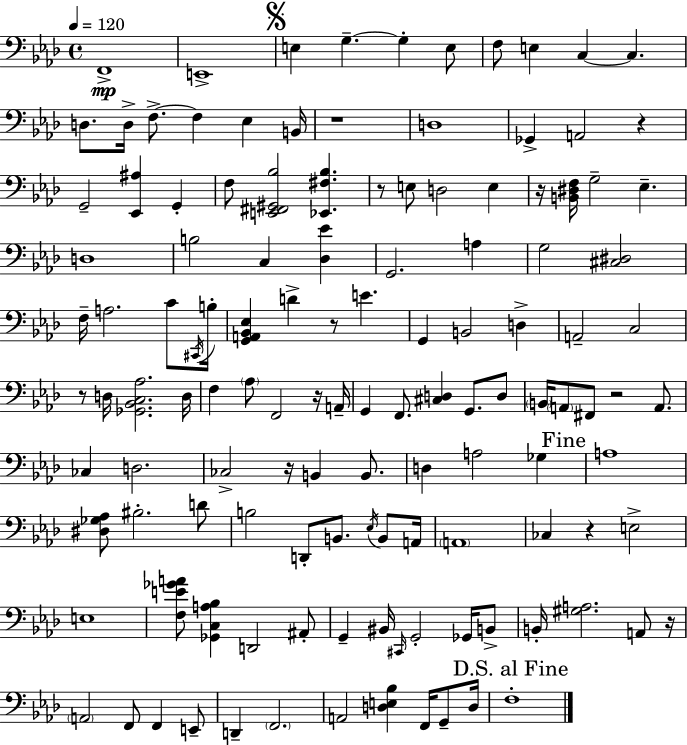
{
  \clef bass
  \time 4/4
  \defaultTimeSignature
  \key f \minor
  \tempo 4 = 120
  f,1->\mp | e,1-> | \mark \markup { \musicglyph "scripts.segno" } e4 g4.--~ g4-. e8 | f8 e4 c4~ c4. | \break d8. d16-> f8.->~ f4 ees4 b,16 | r1 | d1 | ges,4-> a,2 r4 | \break g,2-- <ees, ais>4 g,4-. | f8 <e, fis, gis, bes>2 <ees, fis bes>4. | r8 e8 d2 e4 | r16 <b, dis f>16 g2-- ees4.-- | \break d1 | b2 c4 <des ees'>4 | g,2. a4 | g2 <cis dis>2 | \break f16-- a2. c'8 \acciaccatura { cis,16 } b16-. | <g, a, bes, ees>4 d'4-> r8 e'4. | g,4 b,2 d4-> | a,2-- c2 | \break r8 d16 <ges, bes, c aes>2. d16 | f4 \parenthesize aes8 f,2 r16 a,16-- | g,4 f,8. <cis d>4 g,8. d8 | \parenthesize b,16 \parenthesize a,8 fis,8 r2 a,8. | \break ces4 d2. | ces2-> r16 b,4 b,8. | d4 a2 ges4 | \once \override Score.RehearsalMark.break-visibility = #begin-of-line-invisible \once \override Score.RehearsalMark.self-alignment-X = #RIGHT \mark "Fine" a1 | \break <dis ges aes>8 bis2.-. d'8 | b2 d,8-. b,8. \acciaccatura { ees16 } b,8 a,16 | \parenthesize a,1 | ces4 r4 e2-> | \break e1 | <f e' ges' a'>8 <ges, c a bes>4 d,2 ais,8-. | g,4-- bis,16 \grace { cis,16 } g,2-. ges,16 b,8-> | b,16-. <gis a>2. a,8 r16 | \break \parenthesize a,2 f,8 f,4 e,8-- | d,4-- \parenthesize f,2. | a,2 <d e bes>4 f,16 g,8-- d16 | f1-. | \break \once \override Score.RehearsalMark.break-visibility = #begin-of-line-invisible \once \override Score.RehearsalMark.self-alignment-X = #RIGHT \mark "D.S. al Fine" \bar "|."
}